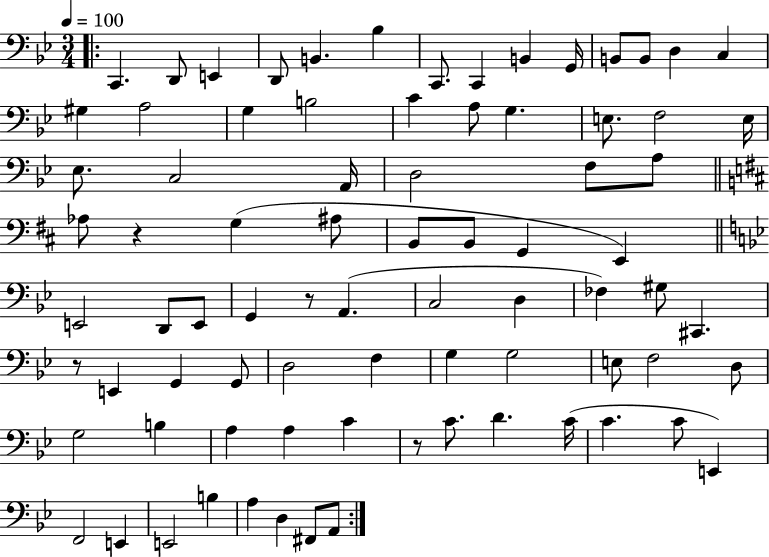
C2/q. D2/e E2/q D2/e B2/q. Bb3/q C2/e. C2/q B2/q G2/s B2/e B2/e D3/q C3/q G#3/q A3/h G3/q B3/h C4/q A3/e G3/q. E3/e. F3/h E3/s Eb3/e. C3/h A2/s D3/h F3/e A3/e Ab3/e R/q G3/q A#3/e B2/e B2/e G2/q E2/q E2/h D2/e E2/e G2/q R/e A2/q. C3/h D3/q Fb3/q G#3/e C#2/q. R/e E2/q G2/q G2/e D3/h F3/q G3/q G3/h E3/e F3/h D3/e G3/h B3/q A3/q A3/q C4/q R/e C4/e. D4/q. C4/s C4/q. C4/e E2/q F2/h E2/q E2/h B3/q A3/q D3/q F#2/e A2/e